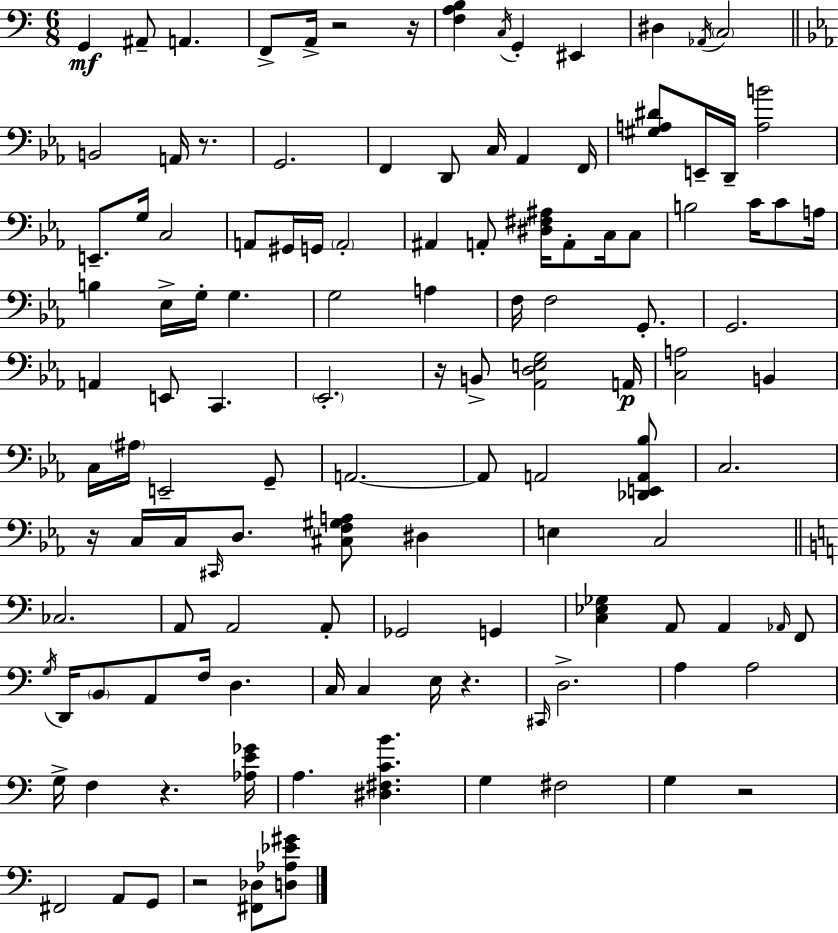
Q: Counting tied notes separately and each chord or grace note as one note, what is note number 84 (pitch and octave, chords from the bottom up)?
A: [C3,Eb3,Gb3]